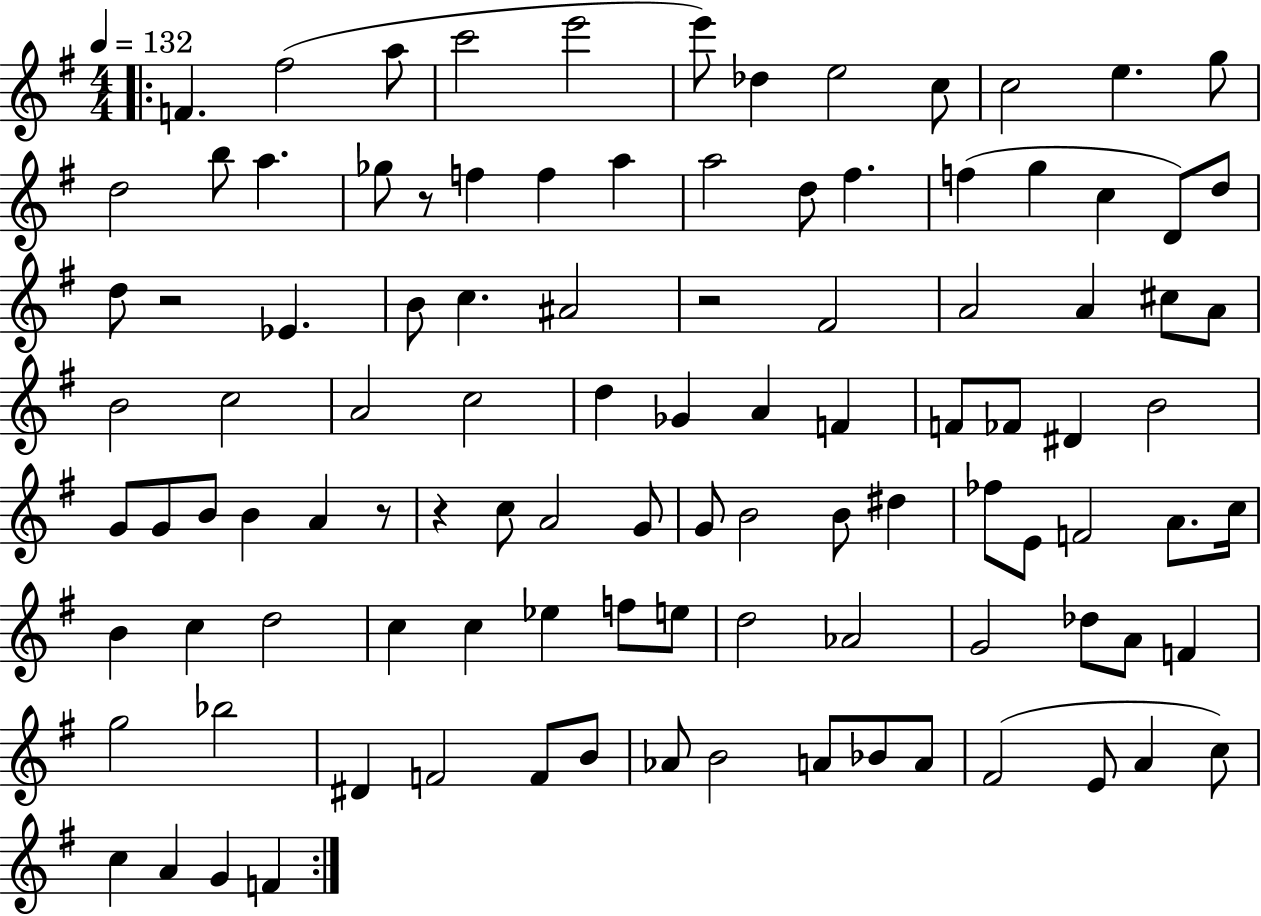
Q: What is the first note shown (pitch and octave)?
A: F4